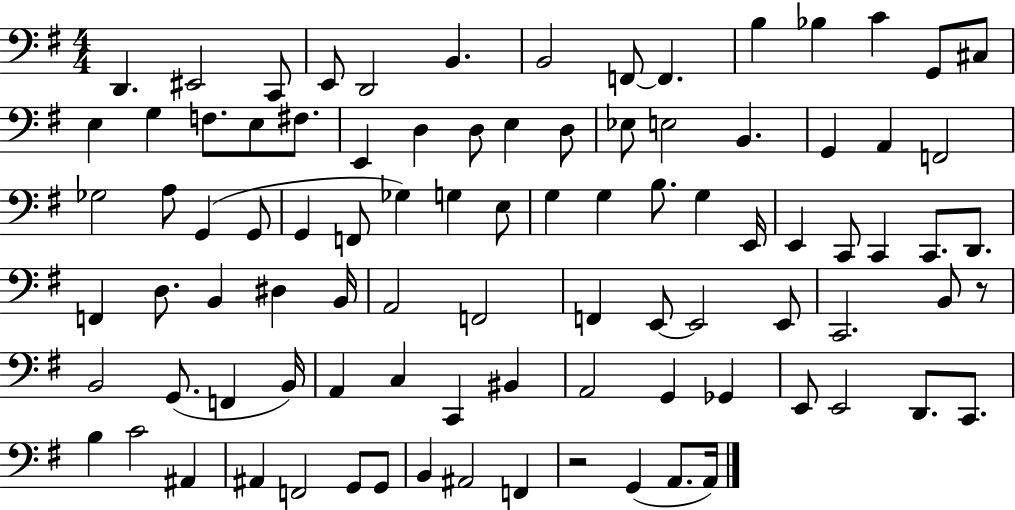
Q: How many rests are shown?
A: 2